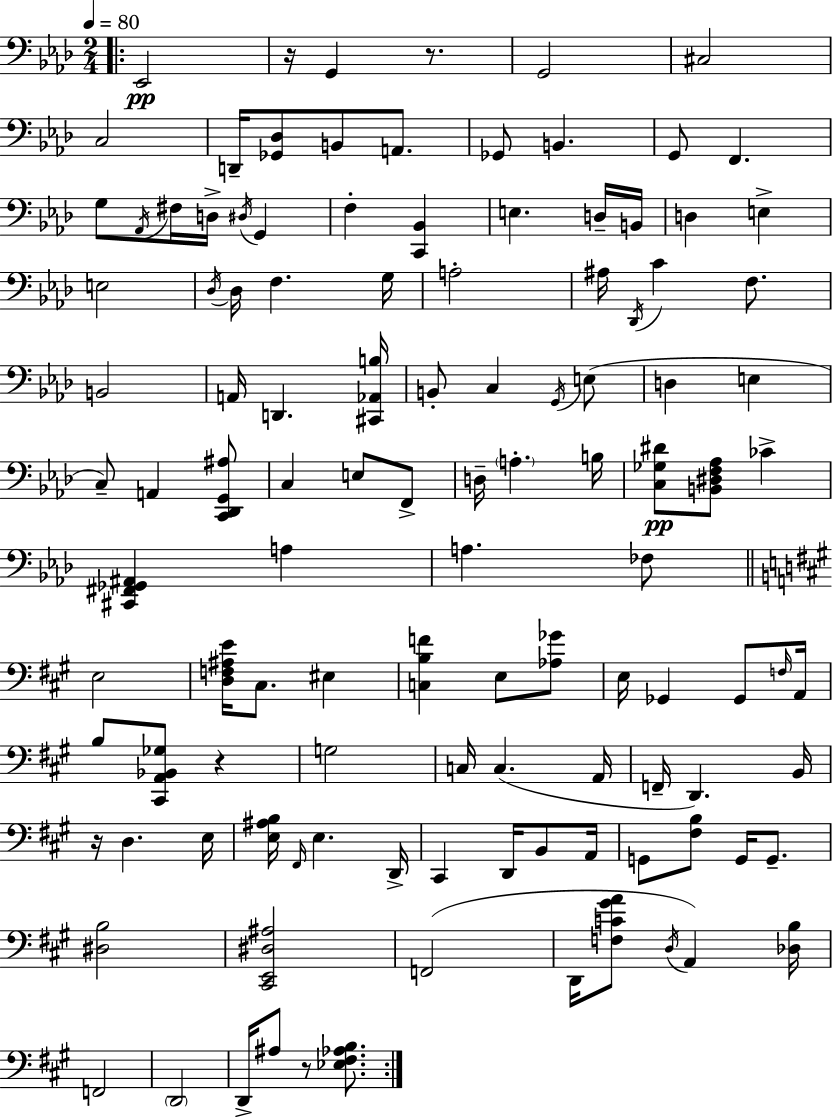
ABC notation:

X:1
T:
M:2/4
L:1/8
Q:1/4=80
K:Fm clef=bass
|: !pp!E,,4 | z/2 G,,2 z3/2 | G,,4 | ^C,4 |
C,4 | !tenuto!=D,,/2 [_G,,_D,] =B,, =A,,3/2 | _G,, =B,,3 | G,, F,,3 |
G, {/A,,/2} ^F,/2 !accent!=D,/2 {/^D,/2} G,,2 | .F,2 [C,,B,,]2 | =E,3 !tenuto!=D,/2 =B,,/2 | =D,2 !accent!=E,2 |
=E,4 | {/D,/2} D,/2 F,3 G,/2 | .=A,4 | ^A,/2 {/D,,/2} C2 F,3/2 |
=B,,4 | =A,,/2 =D,,3 [^C,,_A,,=B,]/2 | .=B,, C,2 {/G,,/2} (=E, | =D,2 =E,2 |
!tenuto!C,) =A,,2 [C,,D,,G,,^A,] | C,2 =E, !accent!F,, | !tenuto!=D,/2 .=A,3 =B,/2 | !pp![C,_G,^D] [=B,,^D,F,A,] !accent!_C2 |
[^C,,^F,,_G,,^A,,]2 =A,2 | =A,3 _F, ||
K:A clef=bass
E,4 | [D,=F,^A,E]/2 C,3/2 ^E,2 | [=C,B,=F]2 E, [_A,_G] | E,/2 _G,,2 _G,, {=F,/2} A,,/2 |
B, [C,,A,,_B,,_G,] z2 | =G,4 | =C,/2 (=C,3 A,,/2 | !tenuto!=F,,/2 D,,3) B,,/2 |
z/2 D,3 E,/2 | [E,^A,B,]/2 {F,,/2} E,3 !accent!D,,/2 | C,,2 D,,/2 B,, A,,/2 | =G,, [F,B,] =G,,/2 !tenuto!=G,,3/2 |
[^D,B,]4 | [C,,E,,^D,^A,]4 | (=F,,4 | D,,/2 [=F,=CGA] {/D,/2} A,,2) [_D,B,]/2 |
=F,,4 | D,,4 | !accent!D,,/2 ^A, z [_E,F,_A,B,]3/2 :|